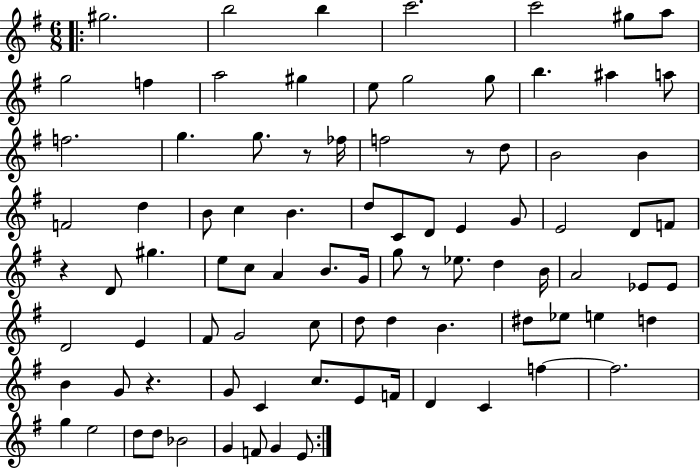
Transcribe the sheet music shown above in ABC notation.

X:1
T:
M:6/8
L:1/8
K:G
|: ^g6 | b4 b2 | c'6 | c'4 ^g a |
g4 =f2 | a4 ^g2 | e g4 g | b3 ^a2 =a |
=f6 | g3 g3/2 z _f/2 | =f4 z d | B4 B2 |
=F4 d2 | B c2 B3 | d C D E2 G | E4 D =F |
z2 D ^g3 | e c A2 B3/2 G/2 | g z _e3/2 d2 B/2 | A4 _E _E |
D4 E2 | F G4 c | d d2 B3 | ^d _e =e2 =d2 |
B2 G z3 | G C2 c3/2 E =F/2 | D2 C2 =f2- | =f6 |
g2 e4 | d d _B4 | G2 =F G2 E :|